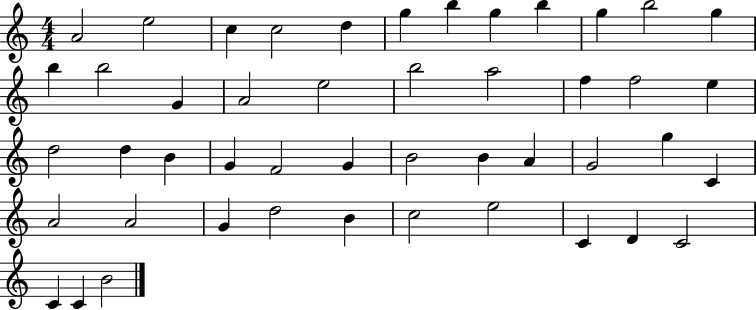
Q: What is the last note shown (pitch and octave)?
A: B4